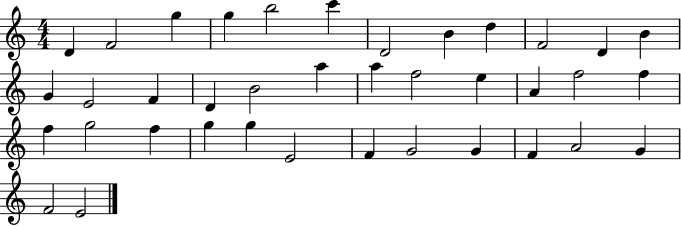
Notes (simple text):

D4/q F4/h G5/q G5/q B5/h C6/q D4/h B4/q D5/q F4/h D4/q B4/q G4/q E4/h F4/q D4/q B4/h A5/q A5/q F5/h E5/q A4/q F5/h F5/q F5/q G5/h F5/q G5/q G5/q E4/h F4/q G4/h G4/q F4/q A4/h G4/q F4/h E4/h